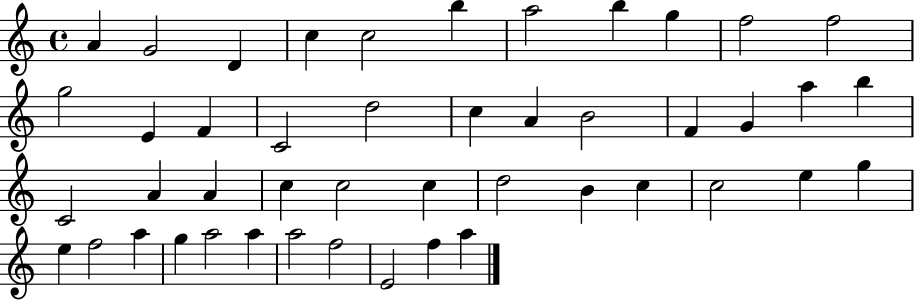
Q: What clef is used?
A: treble